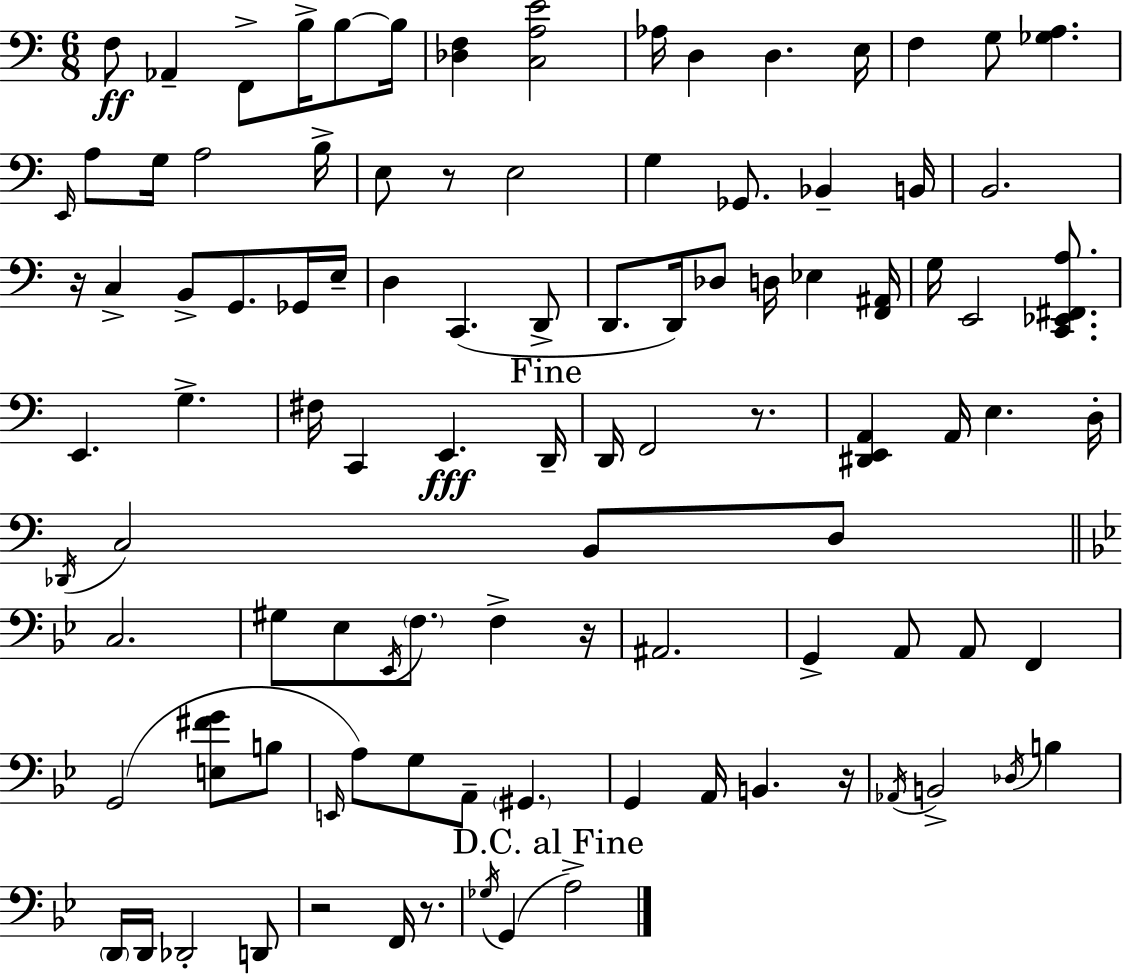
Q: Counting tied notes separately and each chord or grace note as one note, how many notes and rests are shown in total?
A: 101